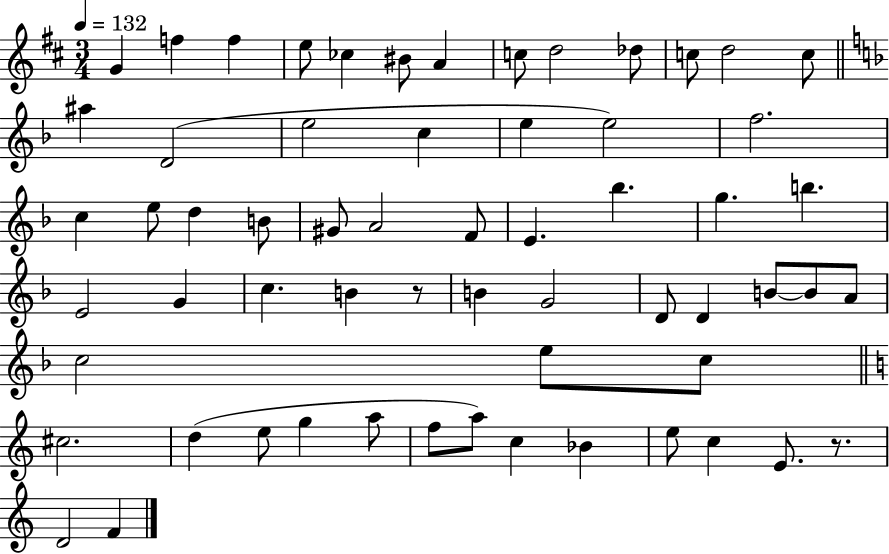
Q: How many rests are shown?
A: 2